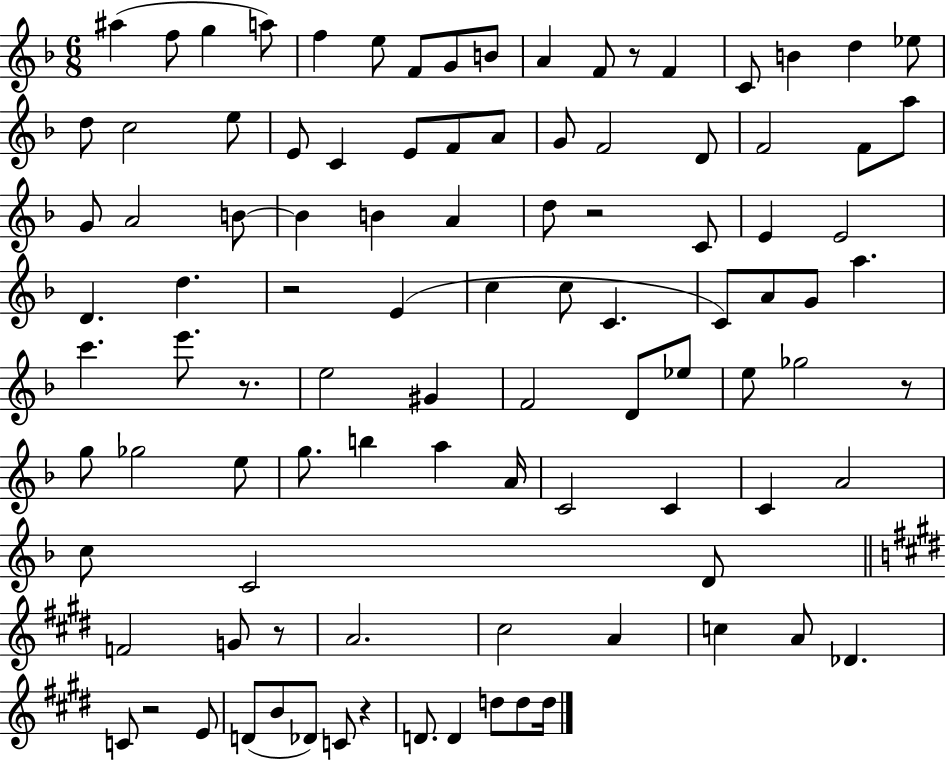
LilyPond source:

{
  \clef treble
  \numericTimeSignature
  \time 6/8
  \key f \major
  ais''4( f''8 g''4 a''8) | f''4 e''8 f'8 g'8 b'8 | a'4 f'8 r8 f'4 | c'8 b'4 d''4 ees''8 | \break d''8 c''2 e''8 | e'8 c'4 e'8 f'8 a'8 | g'8 f'2 d'8 | f'2 f'8 a''8 | \break g'8 a'2 b'8~ | b'4 b'4 a'4 | d''8 r2 c'8 | e'4 e'2 | \break d'4. d''4. | r2 e'4( | c''4 c''8 c'4. | c'8) a'8 g'8 a''4. | \break c'''4. e'''8. r8. | e''2 gis'4 | f'2 d'8 ees''8 | e''8 ges''2 r8 | \break g''8 ges''2 e''8 | g''8. b''4 a''4 a'16 | c'2 c'4 | c'4 a'2 | \break c''8 c'2 d'8 | \bar "||" \break \key e \major f'2 g'8 r8 | a'2. | cis''2 a'4 | c''4 a'8 des'4. | \break c'8 r2 e'8 | d'8( b'8 des'8) c'8 r4 | d'8. d'4 d''8 d''8 d''16 | \bar "|."
}